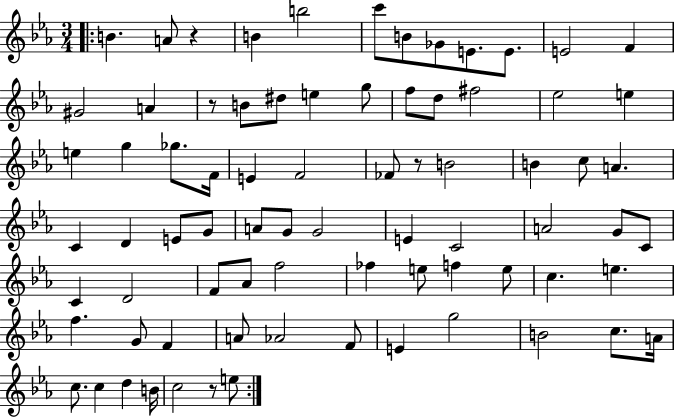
B4/q. A4/e R/q B4/q B5/h C6/e B4/e Gb4/e E4/e. E4/e. E4/h F4/q G#4/h A4/q R/e B4/e D#5/e E5/q G5/e F5/e D5/e F#5/h Eb5/h E5/q E5/q G5/q Gb5/e. F4/s E4/q F4/h Fb4/e R/e B4/h B4/q C5/e A4/q. C4/q D4/q E4/e G4/e A4/e G4/e G4/h E4/q C4/h A4/h G4/e C4/e C4/q D4/h F4/e Ab4/e F5/h Fb5/q E5/e F5/q E5/e C5/q. E5/q. F5/q. G4/e F4/q A4/e Ab4/h F4/e E4/q G5/h B4/h C5/e. A4/s C5/e. C5/q D5/q B4/s C5/h R/e E5/e